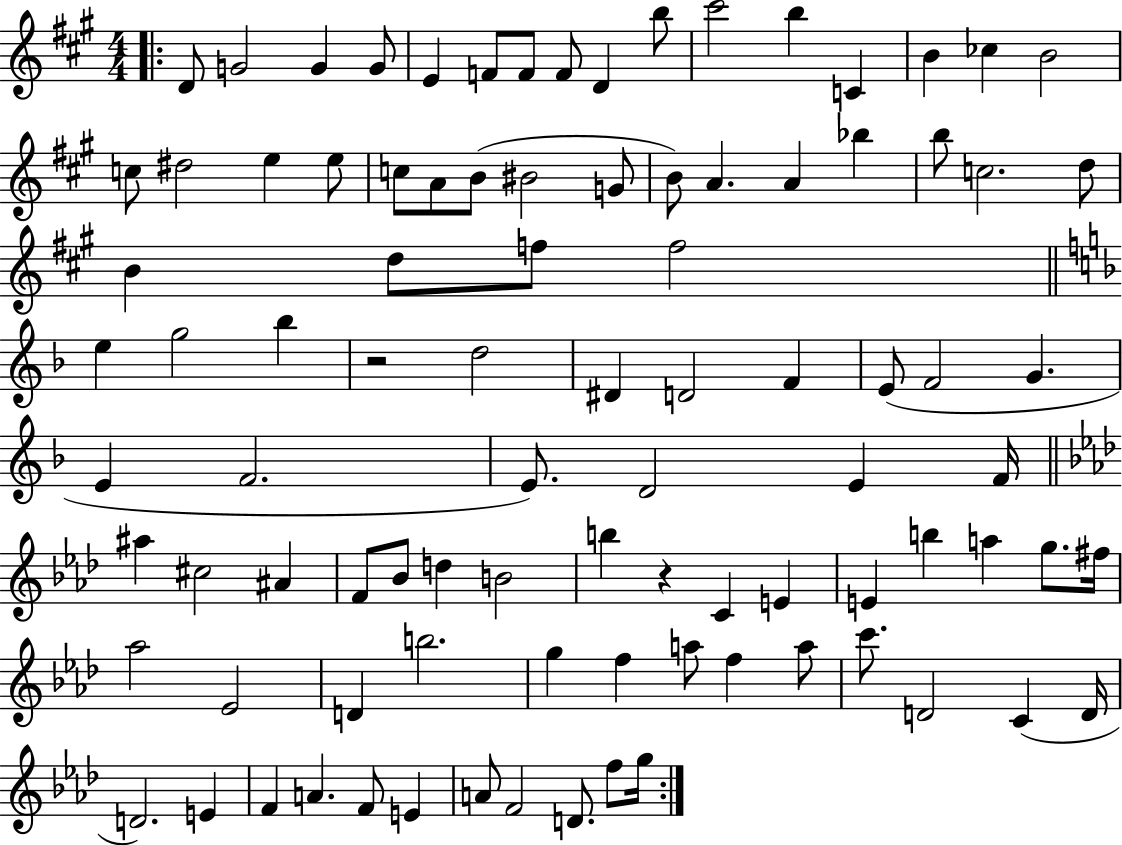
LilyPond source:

{
  \clef treble
  \numericTimeSignature
  \time 4/4
  \key a \major
  \repeat volta 2 { \bar ".|:" d'8 g'2 g'4 g'8 | e'4 f'8 f'8 f'8 d'4 b''8 | cis'''2 b''4 c'4 | b'4 ces''4 b'2 | \break c''8 dis''2 e''4 e''8 | c''8 a'8 b'8( bis'2 g'8 | b'8) a'4. a'4 bes''4 | b''8 c''2. d''8 | \break b'4 d''8 f''8 f''2 | \bar "||" \break \key d \minor e''4 g''2 bes''4 | r2 d''2 | dis'4 d'2 f'4 | e'8( f'2 g'4. | \break e'4 f'2. | e'8.) d'2 e'4 f'16 | \bar "||" \break \key aes \major ais''4 cis''2 ais'4 | f'8 bes'8 d''4 b'2 | b''4 r4 c'4 e'4 | e'4 b''4 a''4 g''8. fis''16 | \break aes''2 ees'2 | d'4 b''2. | g''4 f''4 a''8 f''4 a''8 | c'''8. d'2 c'4( d'16 | \break d'2.) e'4 | f'4 a'4. f'8 e'4 | a'8 f'2 d'8. f''8 g''16 | }
}